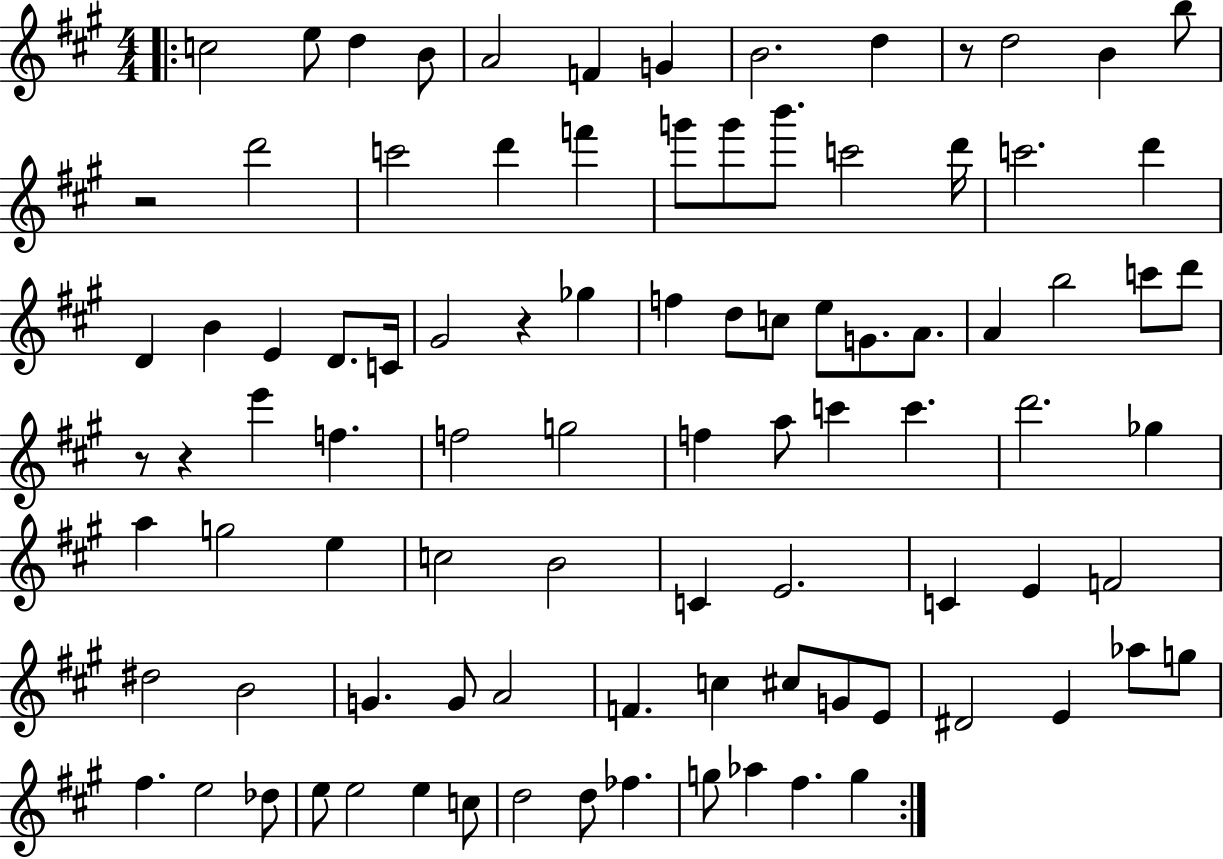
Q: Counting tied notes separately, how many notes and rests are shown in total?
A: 93